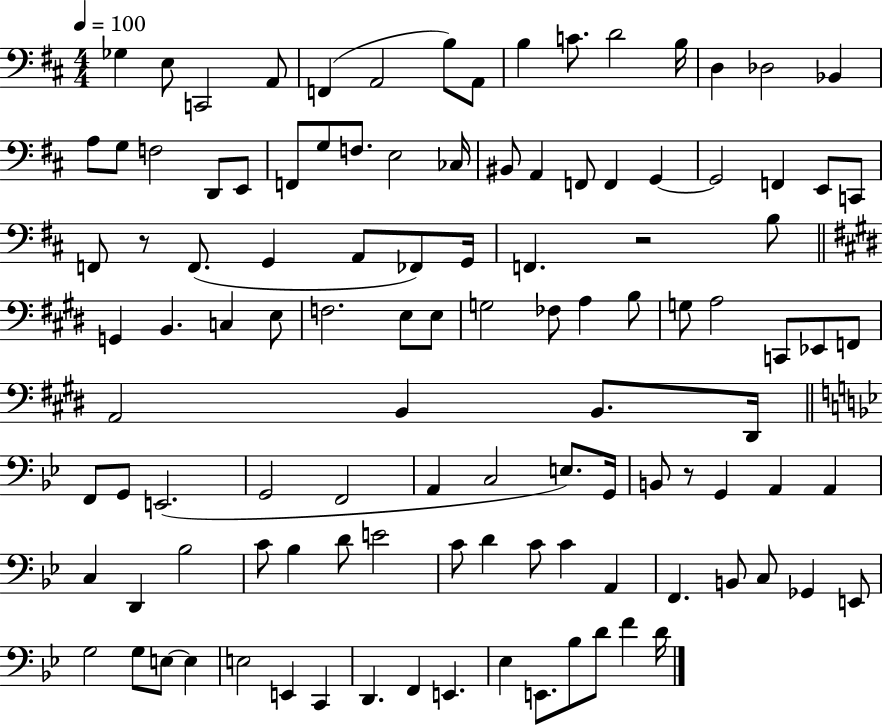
{
  \clef bass
  \numericTimeSignature
  \time 4/4
  \key d \major
  \tempo 4 = 100
  ges4 e8 c,2 a,8 | f,4( a,2 b8) a,8 | b4 c'8. d'2 b16 | d4 des2 bes,4 | \break a8 g8 f2 d,8 e,8 | f,8 g8 f8. e2 ces16 | bis,8 a,4 f,8 f,4 g,4~ | g,2 f,4 e,8 c,8 | \break f,8 r8 f,8.( g,4 a,8 fes,8) g,16 | f,4. r2 b8 | \bar "||" \break \key e \major g,4 b,4. c4 e8 | f2. e8 e8 | g2 fes8 a4 b8 | g8 a2 c,8 ees,8 f,8 | \break a,2 b,4 b,8. dis,16 | \bar "||" \break \key g \minor f,8 g,8 e,2.( | g,2 f,2 | a,4 c2 e8.) g,16 | b,8 r8 g,4 a,4 a,4 | \break c4 d,4 bes2 | c'8 bes4 d'8 e'2 | c'8 d'4 c'8 c'4 a,4 | f,4. b,8 c8 ges,4 e,8 | \break g2 g8 e8~ e4 | e2 e,4 c,4 | d,4. f,4 e,4. | ees4 e,8. bes8 d'8 f'4 d'16 | \break \bar "|."
}